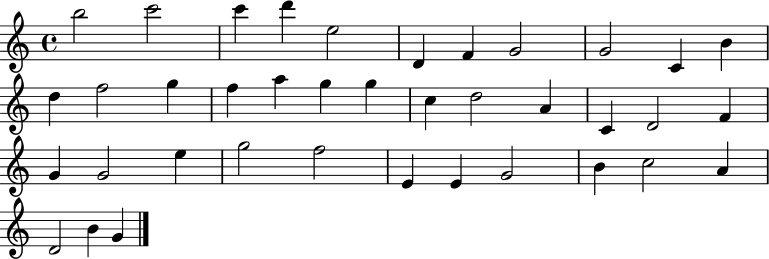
B5/h C6/h C6/q D6/q E5/h D4/q F4/q G4/h G4/h C4/q B4/q D5/q F5/h G5/q F5/q A5/q G5/q G5/q C5/q D5/h A4/q C4/q D4/h F4/q G4/q G4/h E5/q G5/h F5/h E4/q E4/q G4/h B4/q C5/h A4/q D4/h B4/q G4/q